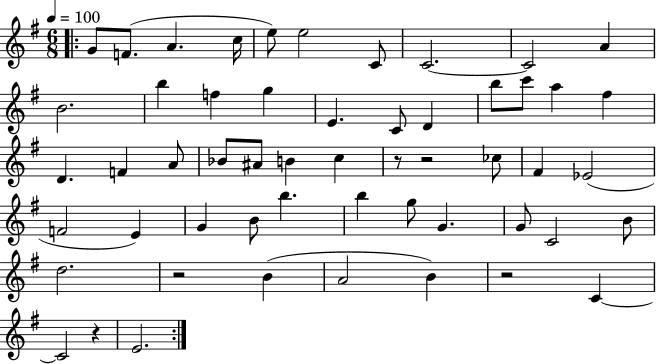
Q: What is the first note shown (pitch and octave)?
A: G4